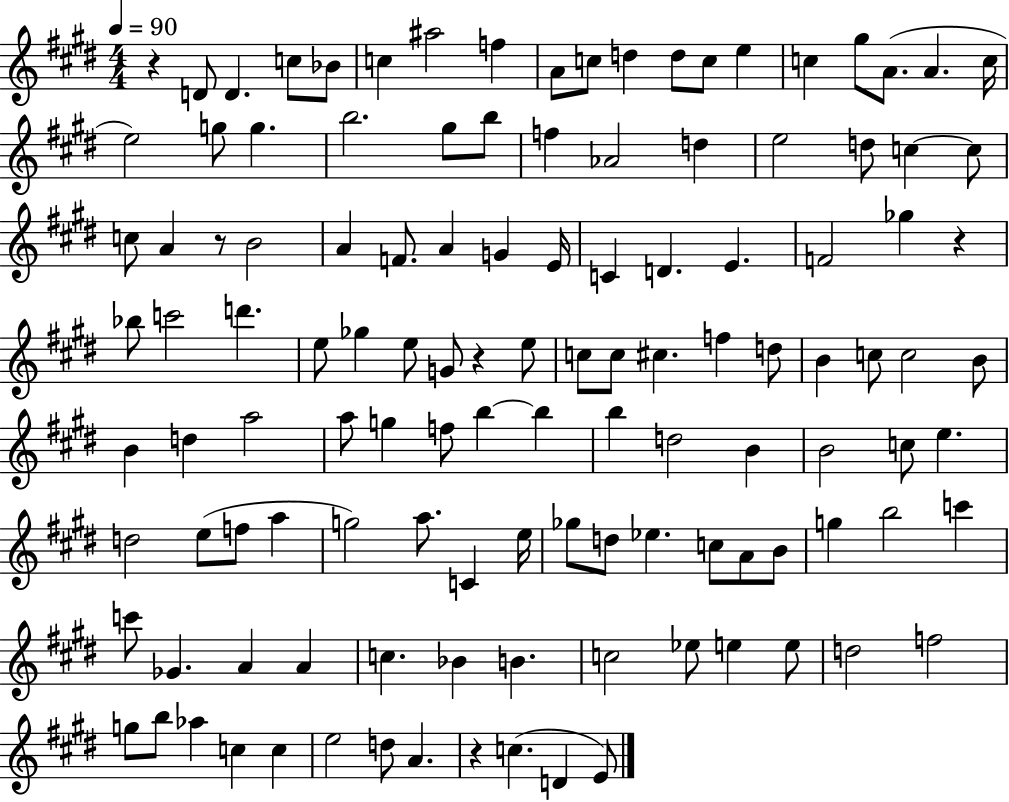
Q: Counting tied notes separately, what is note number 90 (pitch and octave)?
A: G5